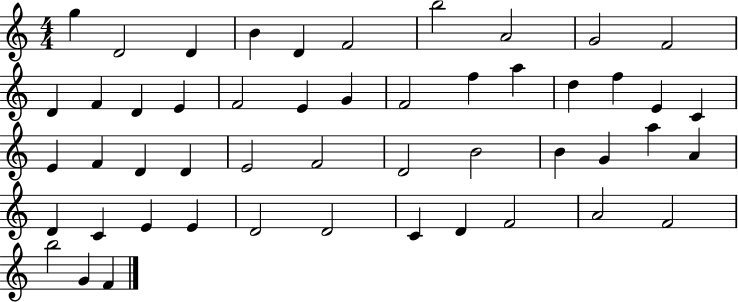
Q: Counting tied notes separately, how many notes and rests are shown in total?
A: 50